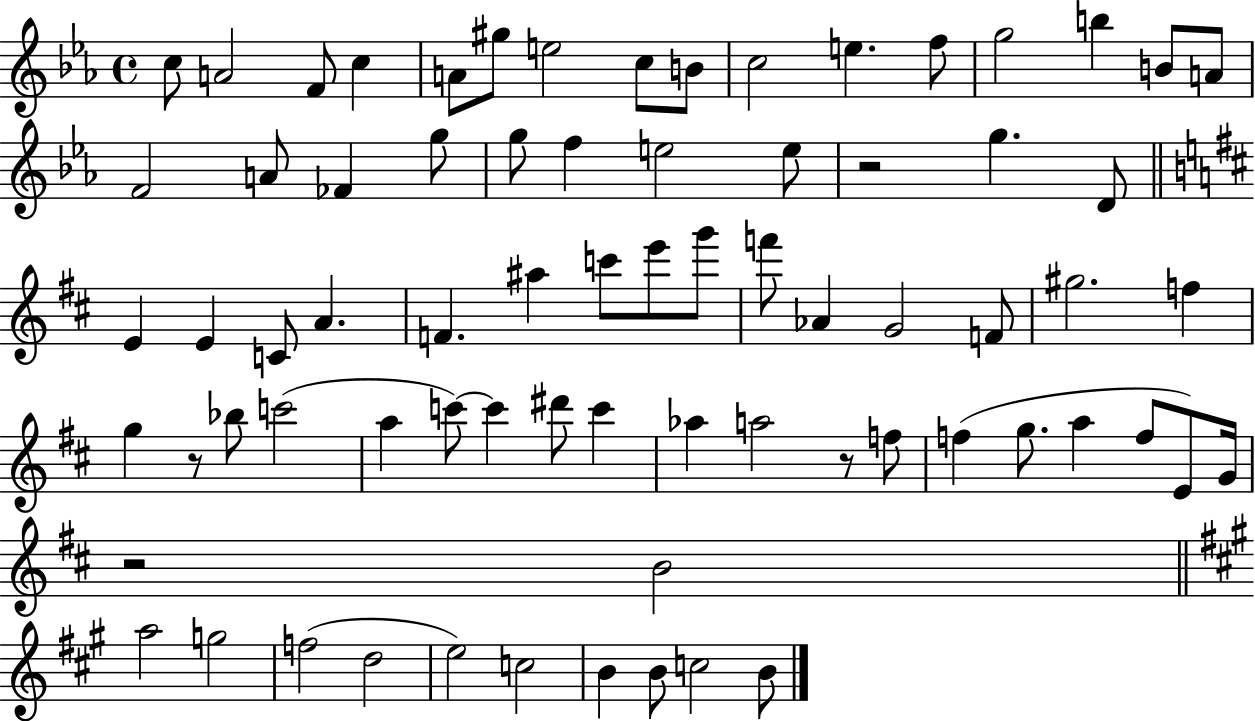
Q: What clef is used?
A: treble